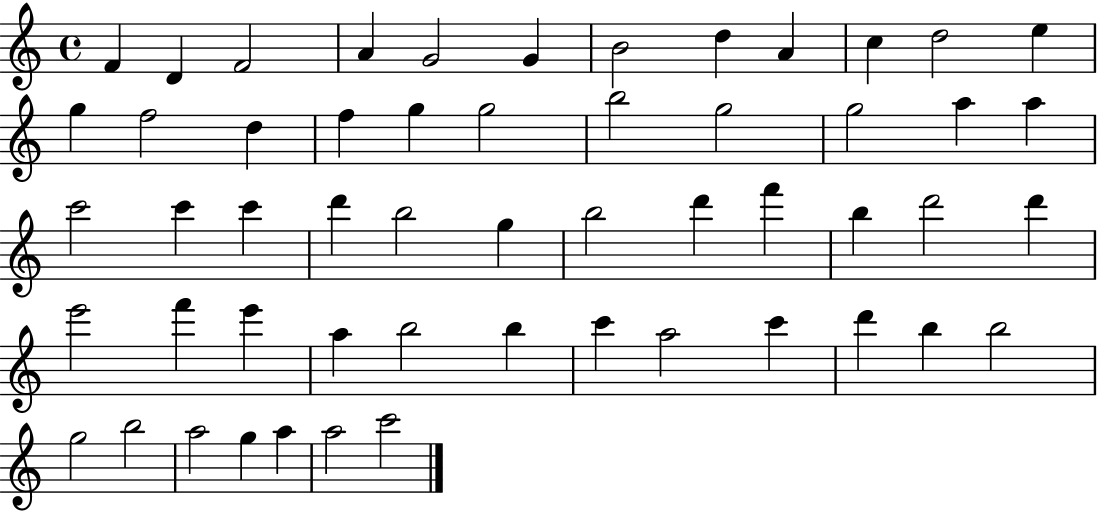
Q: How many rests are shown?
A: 0